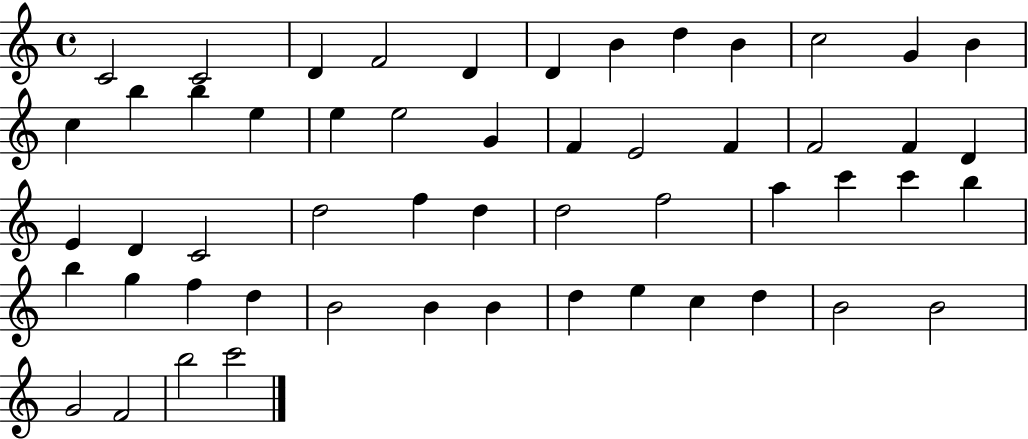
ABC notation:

X:1
T:
M:C
L:1/8
K:C
C4 C4 | D2 F4 D2 | D2 B2 d2 B2 | c4 G2 B2 |
c2 b2 b2 e2 | e2 e4 G2 | F2 E4 F2 | F4 F2 D2 |
E2 D2 C4 | d4 f2 d2 | d4 f4 | a2 c'2 c'2 b2 |
b2 g2 f2 d2 | B4 B2 B2 | d2 e2 c2 d2 | B4 B4 |
G4 F4 | b4 c'4 |]